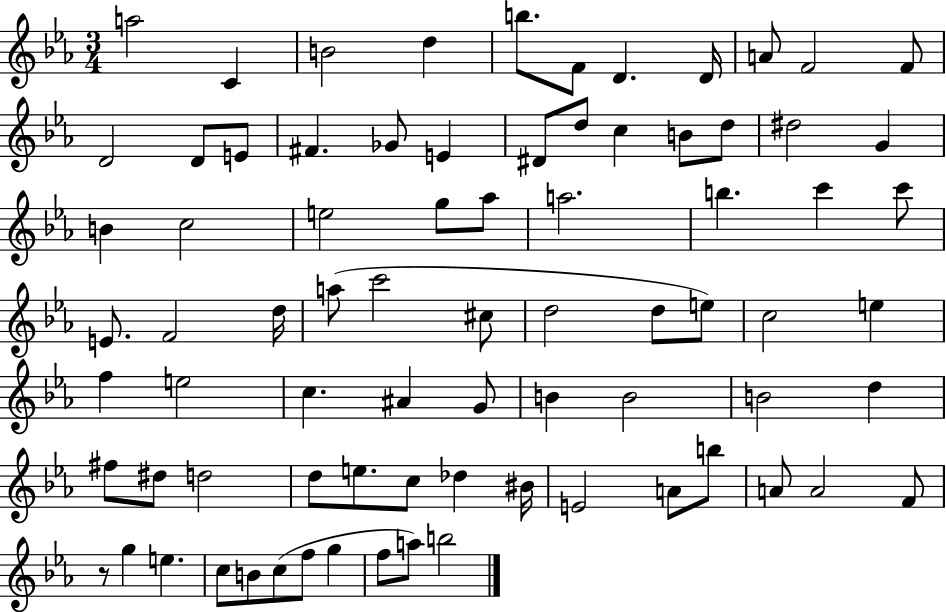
X:1
T:
M:3/4
L:1/8
K:Eb
=a4 C2 | =B4 d2 | =b3/2 F D3 D/2 | =A F4 F |
D4 D =E | ^F3 _G =E2 | ^D =d c2 =B =d | ^d4 G2 |
=B2 c4 | =e4 g a | =a6 | =b3 c'2 c' |
=E3/2 F4 d/2 | (=a c'4 ^c | d4 d =e) | c4 =e2 |
f2 =e4 | c3 ^A2 G | =B2 =B4 | =B4 d2 |
^f ^d =d4 | d =e3/2 c _d2 ^B/2 | =E4 =A =b | =A =A4 F |
z g2 =e3 | c =B (c f g2 | f =a) =b4 |]